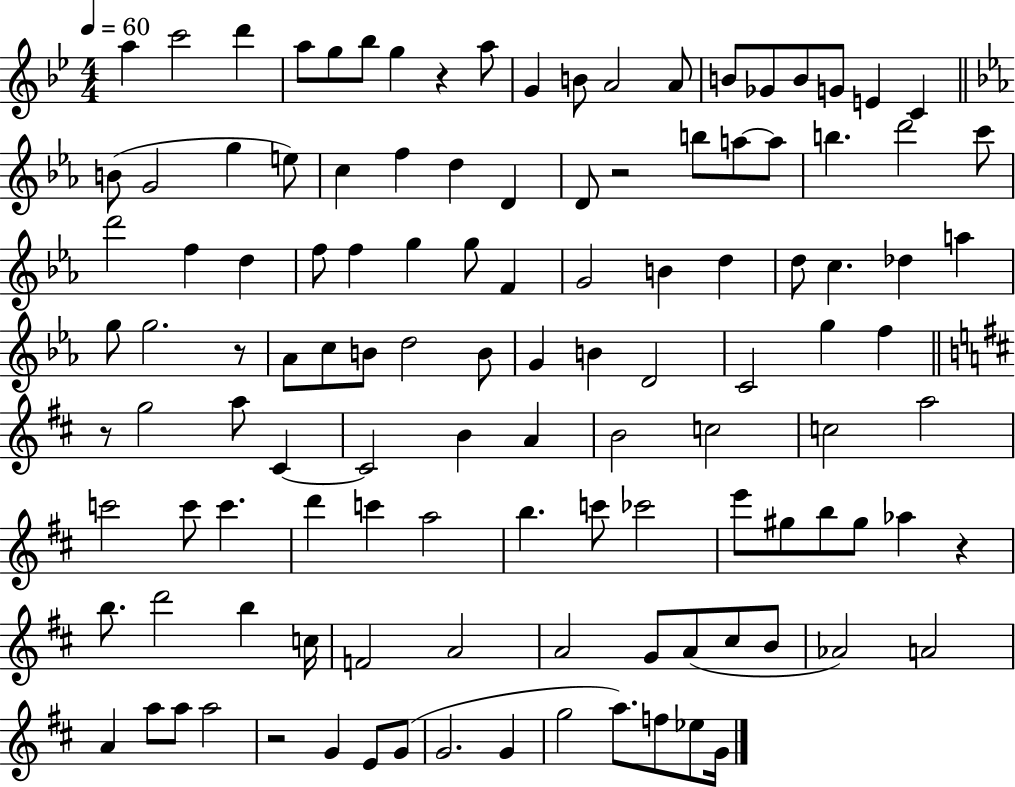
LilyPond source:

{
  \clef treble
  \numericTimeSignature
  \time 4/4
  \key bes \major
  \tempo 4 = 60
  a''4 c'''2 d'''4 | a''8 g''8 bes''8 g''4 r4 a''8 | g'4 b'8 a'2 a'8 | b'8 ges'8 b'8 g'8 e'4 c'4 | \break \bar "||" \break \key c \minor b'8( g'2 g''4 e''8) | c''4 f''4 d''4 d'4 | d'8 r2 b''8 a''8~ a''8 | b''4. d'''2 c'''8 | \break d'''2 f''4 d''4 | f''8 f''4 g''4 g''8 f'4 | g'2 b'4 d''4 | d''8 c''4. des''4 a''4 | \break g''8 g''2. r8 | aes'8 c''8 b'8 d''2 b'8 | g'4 b'4 d'2 | c'2 g''4 f''4 | \break \bar "||" \break \key d \major r8 g''2 a''8 cis'4~ | cis'2 b'4 a'4 | b'2 c''2 | c''2 a''2 | \break c'''2 c'''8 c'''4. | d'''4 c'''4 a''2 | b''4. c'''8 ces'''2 | e'''8 gis''8 b''8 gis''8 aes''4 r4 | \break b''8. d'''2 b''4 c''16 | f'2 a'2 | a'2 g'8 a'8( cis''8 b'8 | aes'2) a'2 | \break a'4 a''8 a''8 a''2 | r2 g'4 e'8 g'8( | g'2. g'4 | g''2 a''8.) f''8 ees''8 g'16 | \break \bar "|."
}